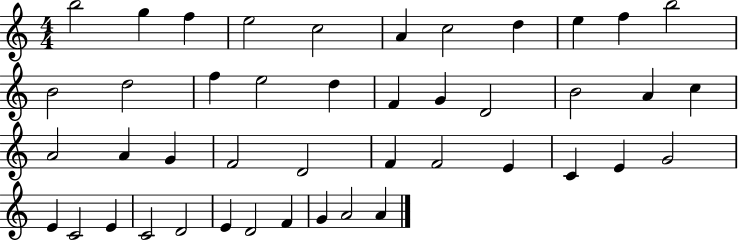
B5/h G5/q F5/q E5/h C5/h A4/q C5/h D5/q E5/q F5/q B5/h B4/h D5/h F5/q E5/h D5/q F4/q G4/q D4/h B4/h A4/q C5/q A4/h A4/q G4/q F4/h D4/h F4/q F4/h E4/q C4/q E4/q G4/h E4/q C4/h E4/q C4/h D4/h E4/q D4/h F4/q G4/q A4/h A4/q